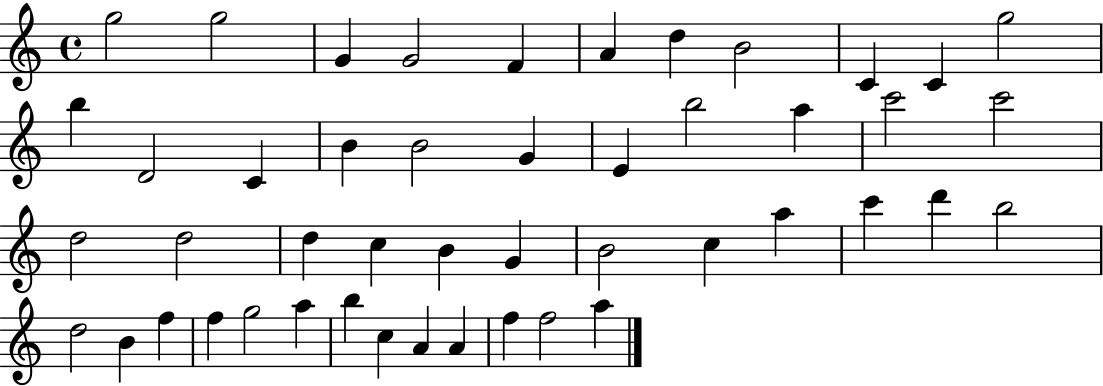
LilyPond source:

{
  \clef treble
  \time 4/4
  \defaultTimeSignature
  \key c \major
  g''2 g''2 | g'4 g'2 f'4 | a'4 d''4 b'2 | c'4 c'4 g''2 | \break b''4 d'2 c'4 | b'4 b'2 g'4 | e'4 b''2 a''4 | c'''2 c'''2 | \break d''2 d''2 | d''4 c''4 b'4 g'4 | b'2 c''4 a''4 | c'''4 d'''4 b''2 | \break d''2 b'4 f''4 | f''4 g''2 a''4 | b''4 c''4 a'4 a'4 | f''4 f''2 a''4 | \break \bar "|."
}